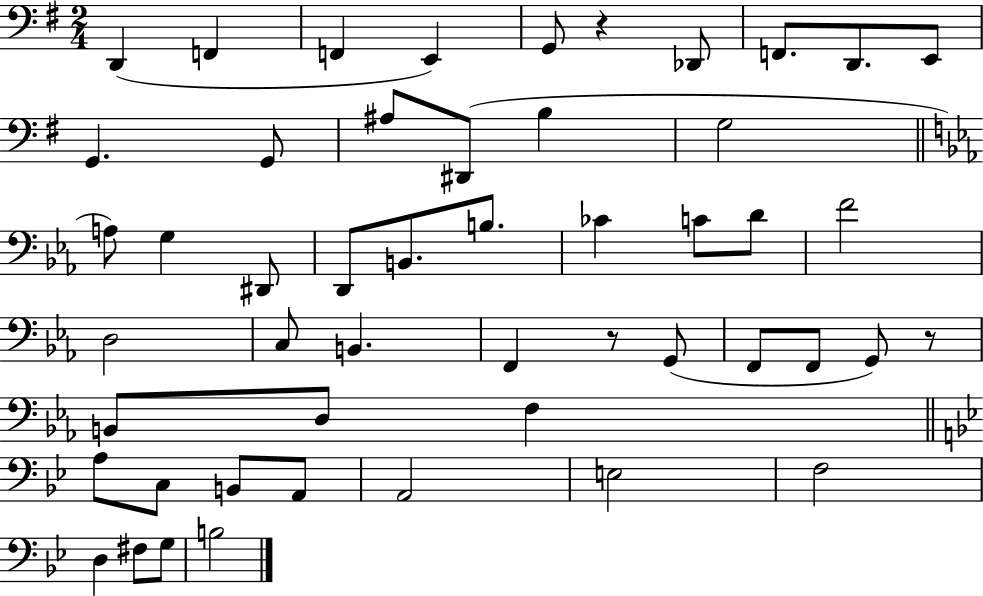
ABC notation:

X:1
T:
M:2/4
L:1/8
K:G clef=bass
(D,,2 =F,,2 | =F,,2 E,,2) | G,, z2 _D,, | =F,,3/2 D,,3/2 E,, |
G,,3 G,, | ^A, (^D,, B,2 | G,4 ||
K:Cm clef=bass
=A,) G,2 ^D,, | D,, =B,,3/2 =B,3/2 | _C2 =C D | F4 |
D,4 | C, =B,,3 | F,,2 z (G,, | F,, F,, G,,) z |
=B,, D, F,2 ||
K:Gm clef=bass
A, C, =B,, A,, | A,,4 | =E,4 | F,4 |
D,2 ^F, G, | =B,4 |]